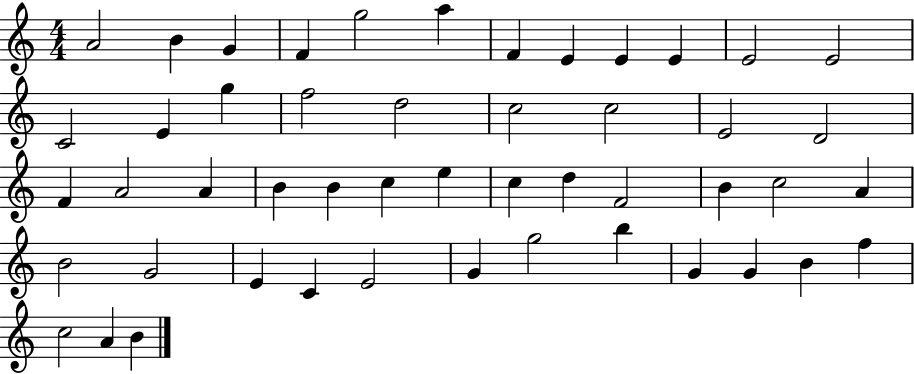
A4/h B4/q G4/q F4/q G5/h A5/q F4/q E4/q E4/q E4/q E4/h E4/h C4/h E4/q G5/q F5/h D5/h C5/h C5/h E4/h D4/h F4/q A4/h A4/q B4/q B4/q C5/q E5/q C5/q D5/q F4/h B4/q C5/h A4/q B4/h G4/h E4/q C4/q E4/h G4/q G5/h B5/q G4/q G4/q B4/q F5/q C5/h A4/q B4/q